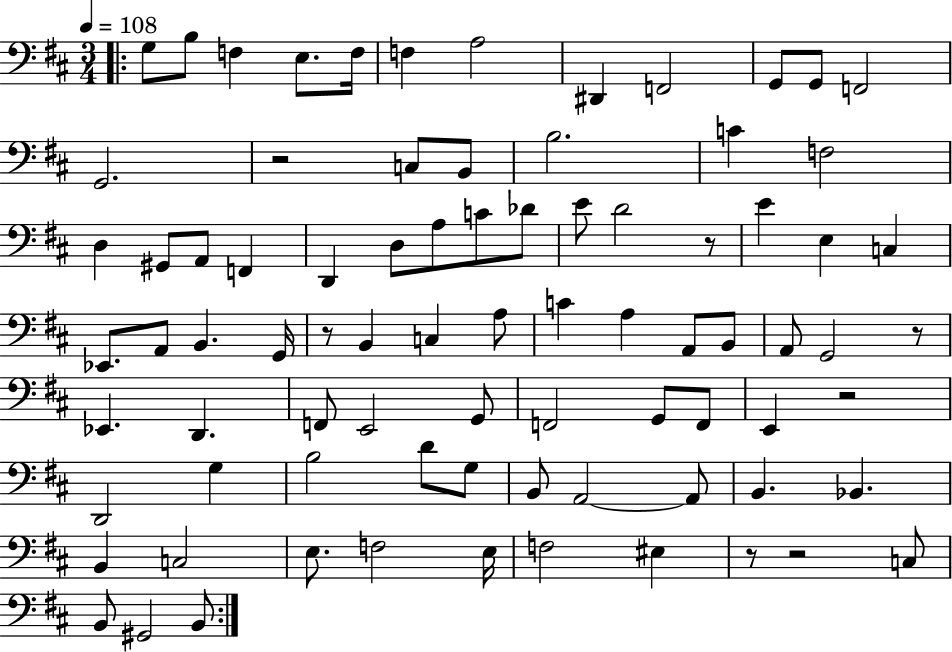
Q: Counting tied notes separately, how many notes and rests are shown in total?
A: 82